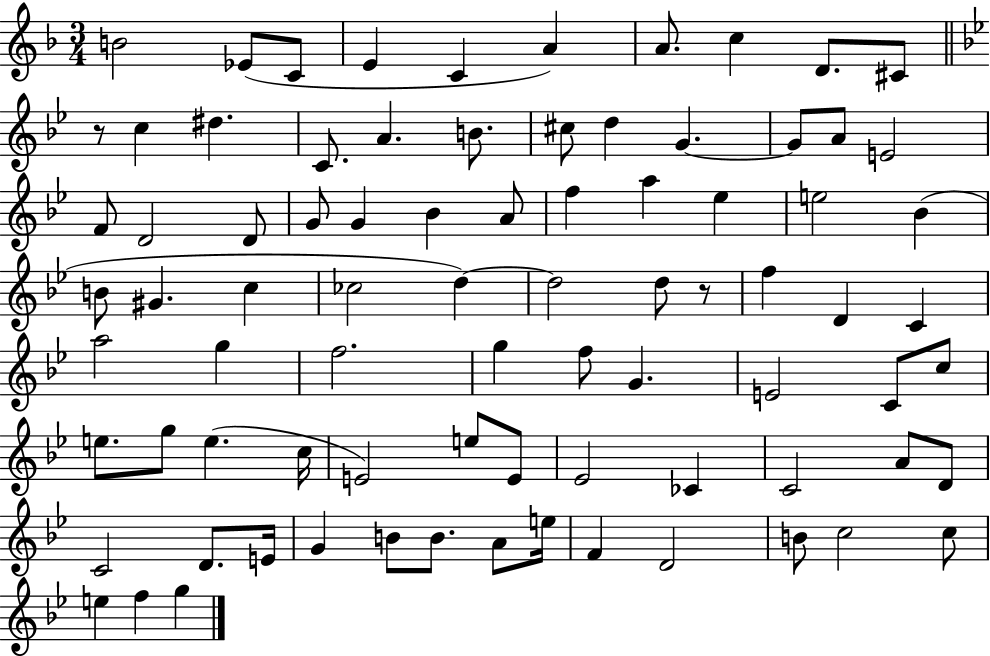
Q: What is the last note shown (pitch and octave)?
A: G5